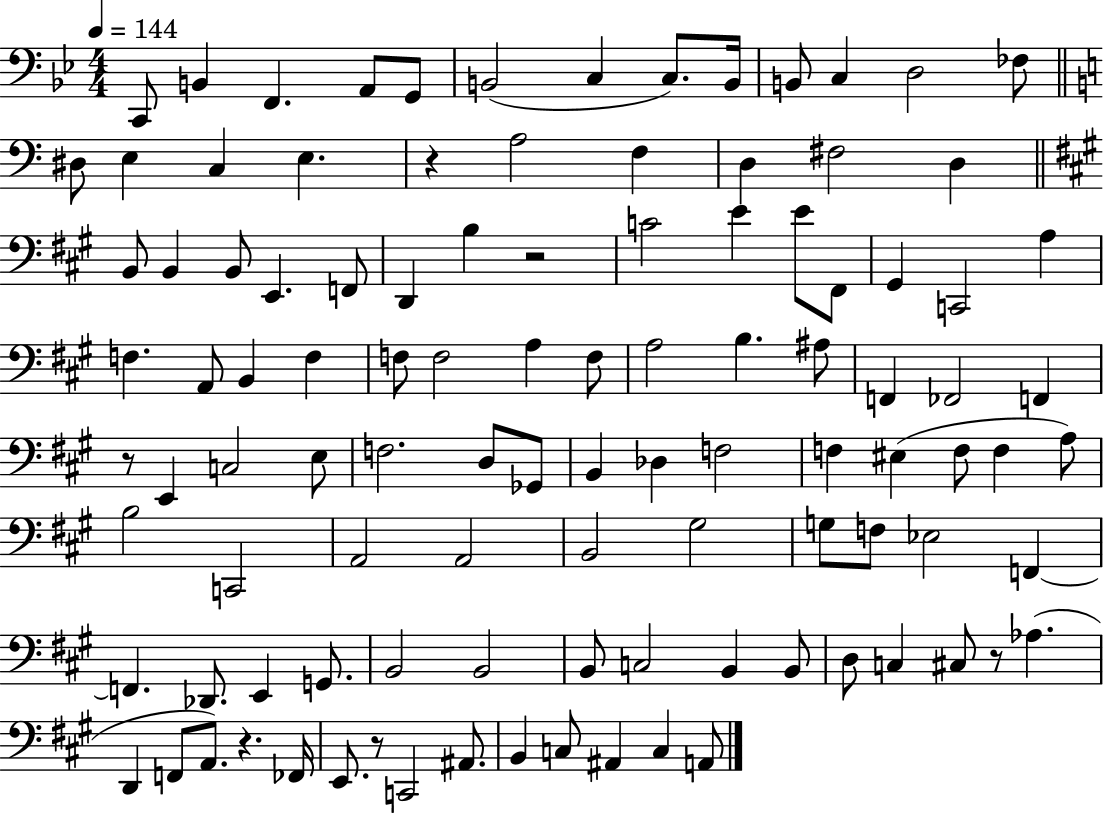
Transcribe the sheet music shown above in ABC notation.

X:1
T:
M:4/4
L:1/8
Q:1/4=144
K:Bb clef=bass
C,, =B,,2 F,,3 A,, G,, | (=B,,4 C,2 C,3/2) =B,,/2 | =B,, C,2 D,4 _F, ||
K:Am clef=bass
^D, E,2 C,2 E,3 | z2 A,4 F,2 | D,2 ^F,4 D,2 ||
K:A clef=bass
B,, B,,2 B,, E,,3 =F,, | D,,2 B,2 z4 | =C4 E2 E F,, | G,,2 =C,,4 A,2 |
=F,3 A,, B,,2 =F,2 | =F, =F,4 A,2 =F, | A,4 B,3 ^A, | =F,,2 _F,,4 =F,,2 |
z E,,2 =C,4 E, | =F,6 D, _G,, | B,,2 _D,2 =F,4 | =F,2 (^E,2 =F, =F,2 A,) |
B,4 =C,,4 | A,,4 A,,4 | B,,4 G,4 | =G, =F, _E,4 =F,,2- |
=F,,3 _D,,3/2 E,,2 =G,,3/2 | B,,4 B,,4 | B,, =C,4 B,,2 B,, | D, =C,2 ^C, z (_A,3 |
D,,2 =F,, A,,3/2) z3 _F,,/2 | E,,3/2 z =C,,4 ^A,,3/2 | B,,2 =C, ^A,,2 =C,2 =A,, |]